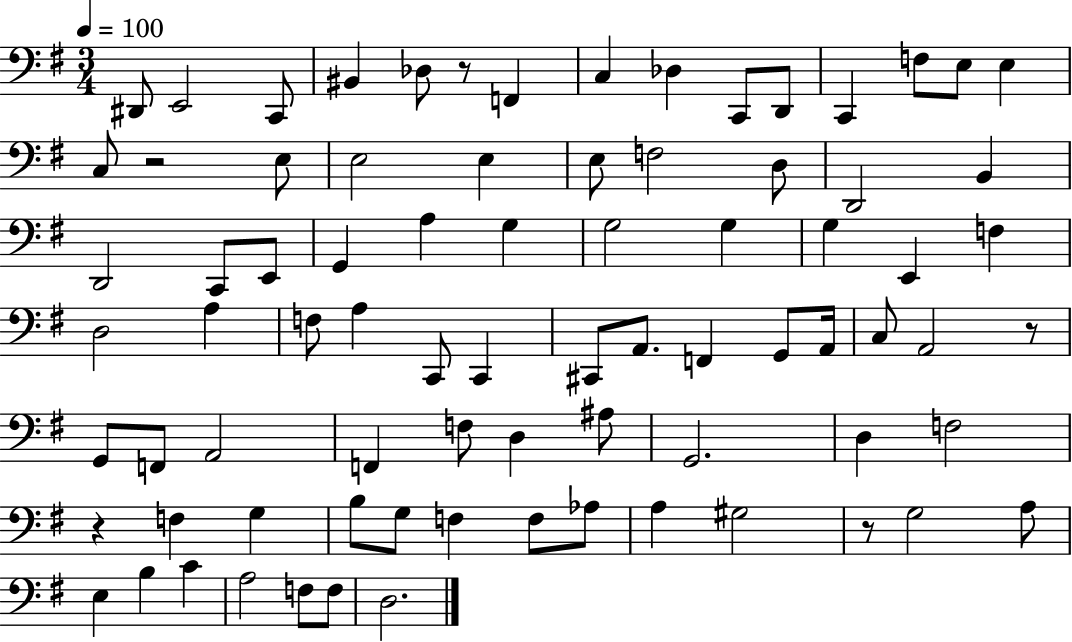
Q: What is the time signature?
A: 3/4